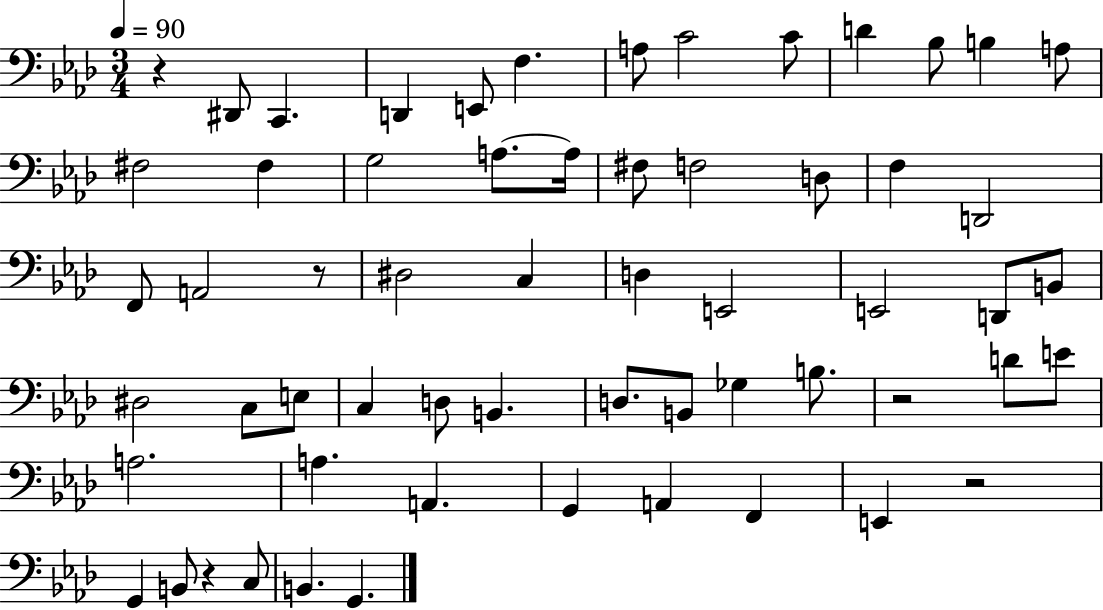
R/q D#2/e C2/q. D2/q E2/e F3/q. A3/e C4/h C4/e D4/q Bb3/e B3/q A3/e F#3/h F#3/q G3/h A3/e. A3/s F#3/e F3/h D3/e F3/q D2/h F2/e A2/h R/e D#3/h C3/q D3/q E2/h E2/h D2/e B2/e D#3/h C3/e E3/e C3/q D3/e B2/q. D3/e. B2/e Gb3/q B3/e. R/h D4/e E4/e A3/h. A3/q. A2/q. G2/q A2/q F2/q E2/q R/h G2/q B2/e R/q C3/e B2/q. G2/q.